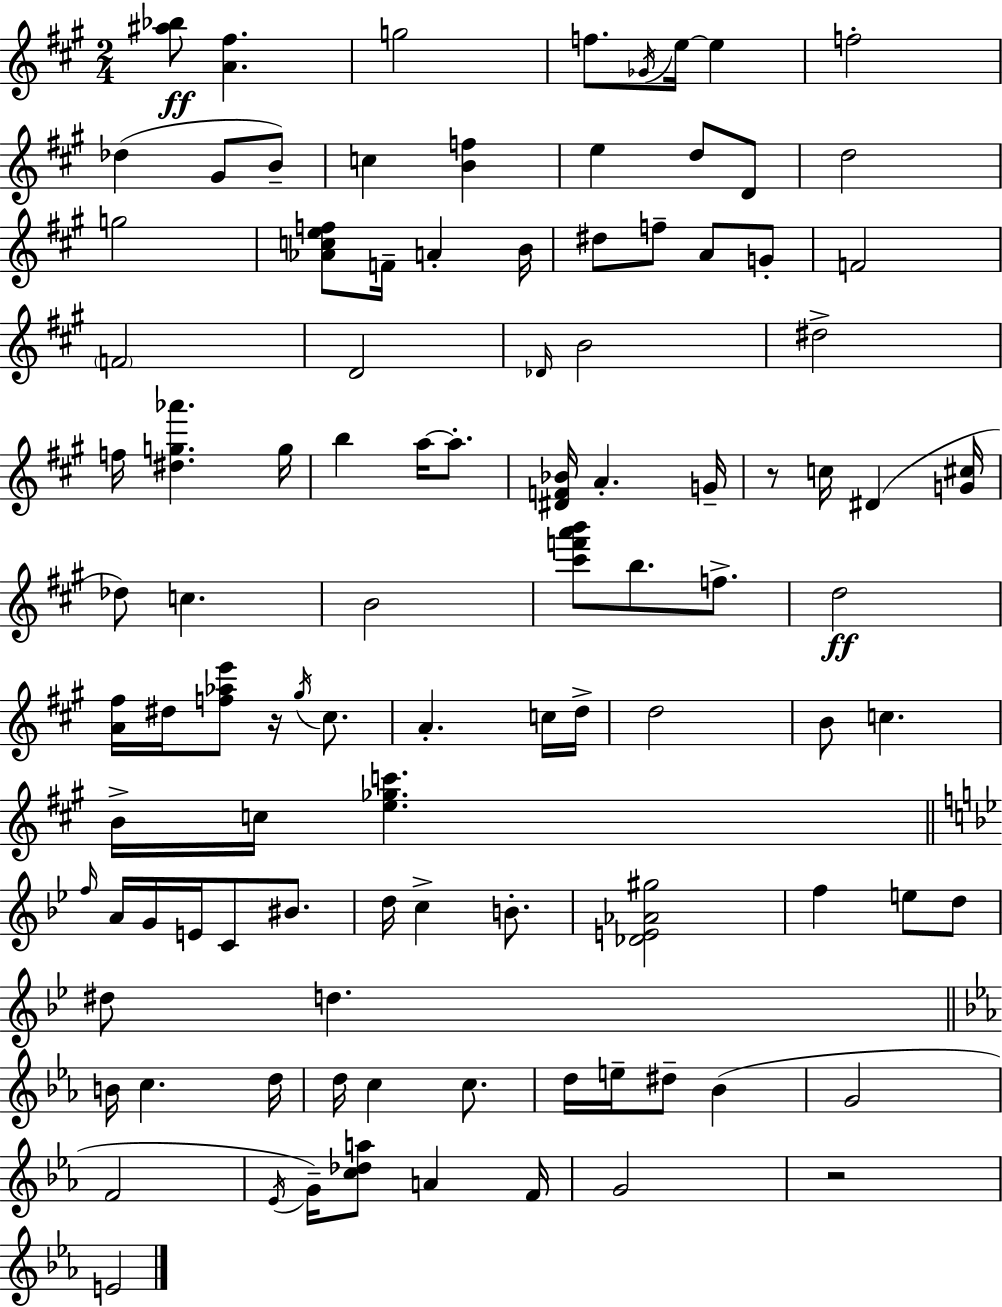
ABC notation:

X:1
T:
M:2/4
L:1/8
K:A
!ff![^a_b] [=Af]3 | =g4 | =f3/2 {/_G/2} e/2- e2 | .=f4 |
(_d2 G !tenuto!B) | =c2 [B=f]2 | e2 d D | d4 |
=g4 | [_A=ce=f] !tenuto!=F/2 .=A2 B/2 | ^d !tenuto!=f A .=G | =F4 |
=F4 | D4 | {_D/2} B4 | !accent!^d4 |
=f/2 [^d=g_a']3 =g/2 | b2 a/2- .a3/2 | [^D=F_B]/2 .A3 !tenuto!=G/2 | z =c/2 (^D2 [=G^c]/2 |
_d) =c3 | B4 | [c'=f'a'b'] b3/2 !accent!=f3/2 | !ff!d4 |
[Af]/2 ^d/2 [=f_ae'] z/2 {/g/2} c3/2 | .A3 =c/2 !accent!d/2 | d4 | B =c3 |
!accent!B/2 =c/2 [e_g=c']3 ||
K:Bb
{f/2} A/2 G/2 =E/2 C ^B3/2 | d/2 !accent!c2 .=B3/2 | [_D=E_A^g]4 | f2 =e d |
^d =d3 ||
K:Cm
=B/2 c3 d/2 | d/2 c2 c3/2 | d/2 !tenuto!=e/2 !tenuto!^d (B2 | G4 |
F4 | {/E/2} !tenuto!G/2) [c_d=a] =A2 F/2 | G4 | z4 |
=E4 |]